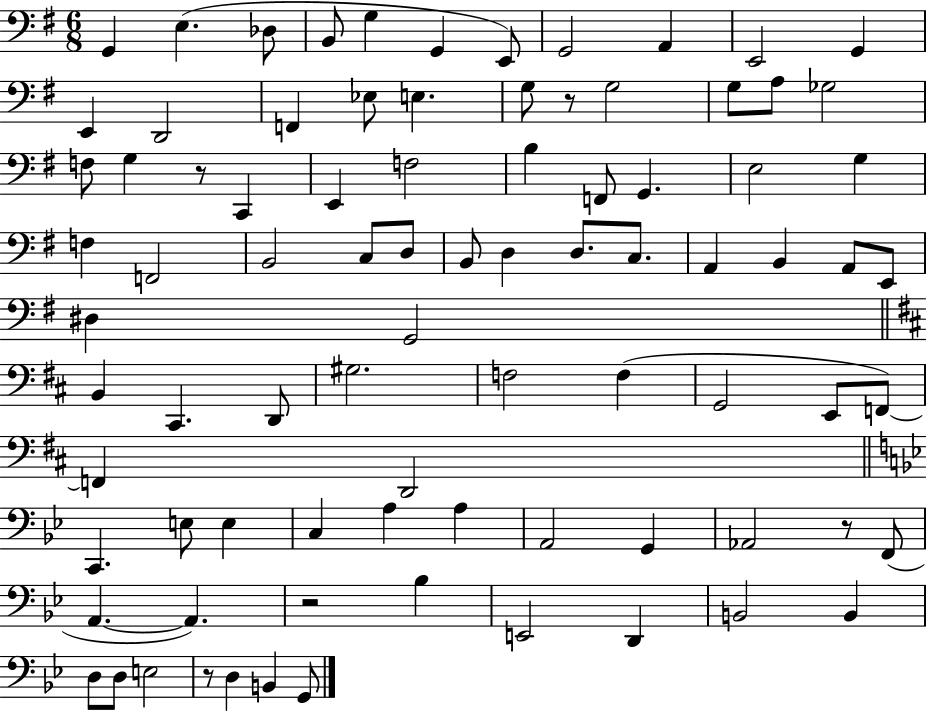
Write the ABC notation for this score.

X:1
T:
M:6/8
L:1/8
K:G clef=bass
G,,2 (E,3 _D, | B,, G,2 G,,2 E,,) | G,,4 A,,2 | E,,4 G,,2 |
E,,2 D,,4 | =F,,2 _E, =E,3 | G, z G,4 | G, A, _G,4 |
=F, G,2 z C,,2 | E,,2 =F,4 | B,2 =F,, G,,3 | E,4 G,2 |
=F,2 =F,,4 | B,,4 C, D, | B,, D,2 D,3/2 C,3/2 | A,,2 B,,2 A,, E,, |
^D,2 G,,4 ||
K:D clef=bass
B,,2 C,,3 D,, | ^G,6 | =F,4 (=F,2 | G,,4 E,, =F,,-) |
=F,,2 D,,4 ||
K:Bb clef=bass
C,,3 =E, =E,2 | C,2 A,2 A,2 | A,,4 G,,2 | _A,,4 z (F,, |
A,,3- A,,3) | z4 B,2 | =E,,4 D,,2 | =B,,4 =B,,2 |
D, D, =E,4 | z D,2 =B,,2 G,, |]